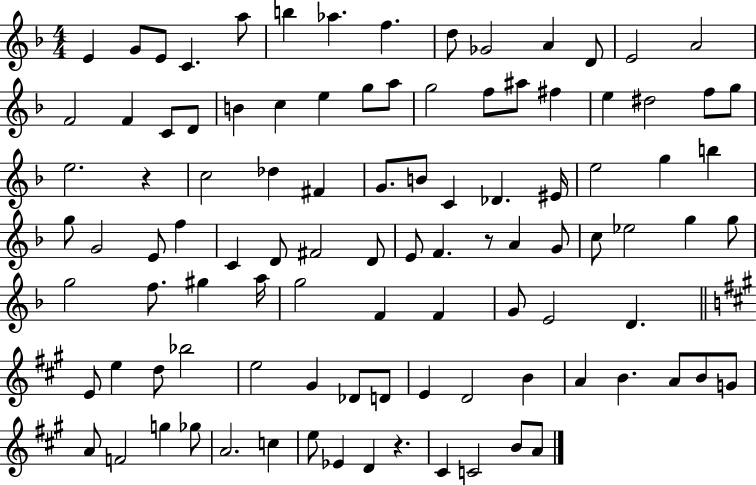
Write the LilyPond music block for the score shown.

{
  \clef treble
  \numericTimeSignature
  \time 4/4
  \key f \major
  e'4 g'8 e'8 c'4. a''8 | b''4 aes''4. f''4. | d''8 ges'2 a'4 d'8 | e'2 a'2 | \break f'2 f'4 c'8 d'8 | b'4 c''4 e''4 g''8 a''8 | g''2 f''8 ais''8 fis''4 | e''4 dis''2 f''8 g''8 | \break e''2. r4 | c''2 des''4 fis'4 | g'8. b'8 c'4 des'4. eis'16 | e''2 g''4 b''4 | \break g''8 g'2 e'8 f''4 | c'4 d'8 fis'2 d'8 | e'8 f'4. r8 a'4 g'8 | c''8 ees''2 g''4 g''8 | \break g''2 f''8. gis''4 a''16 | g''2 f'4 f'4 | g'8 e'2 d'4. | \bar "||" \break \key a \major e'8 e''4 d''8 bes''2 | e''2 gis'4 des'8 d'8 | e'4 d'2 b'4 | a'4 b'4. a'8 b'8 g'8 | \break a'8 f'2 g''4 ges''8 | a'2. c''4 | e''8 ees'4 d'4 r4. | cis'4 c'2 b'8 a'8 | \break \bar "|."
}